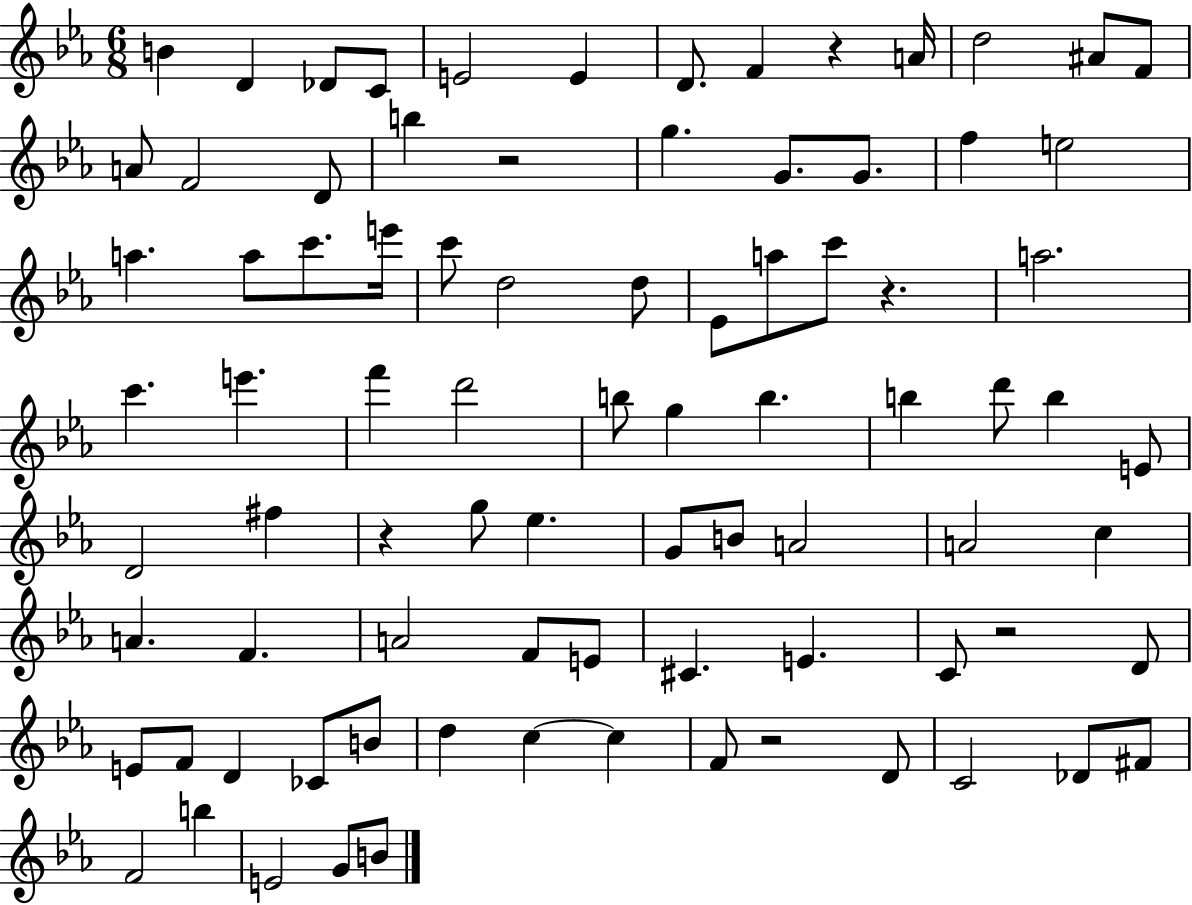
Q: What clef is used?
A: treble